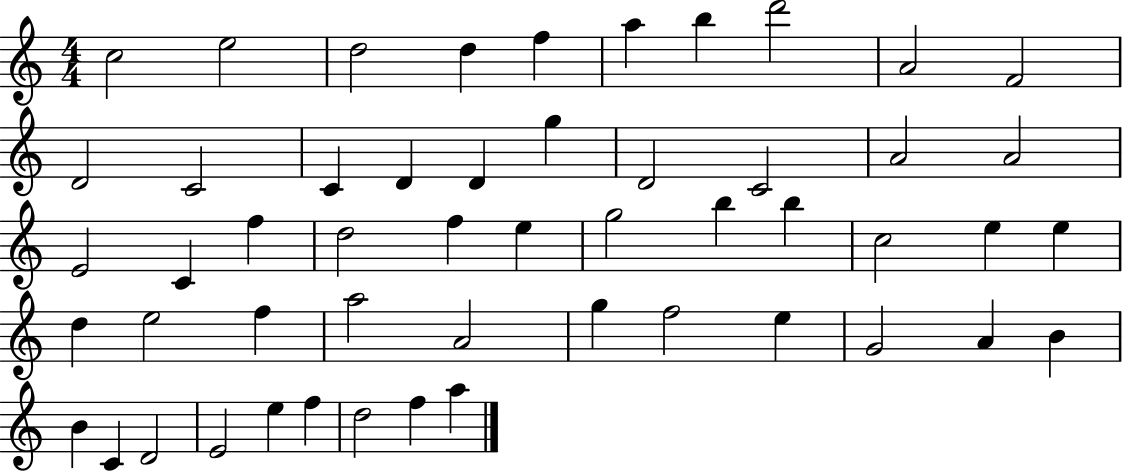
X:1
T:
M:4/4
L:1/8
K:C
c4 e4 | d4 d2 f2 | a2 b2 d'4 | A4 F4 |
D4 C4 | C2 D2 D2 g2 | D4 C4 | A4 A4 |
E4 C2 f2 | d4 f2 e2 | g4 b2 b2 | c4 e2 e2 |
d2 e4 f2 | a4 A4 | g2 f4 e2 | G4 A2 B2 |
B2 C2 D4 | E4 e2 f2 | d4 f2 a2 |]